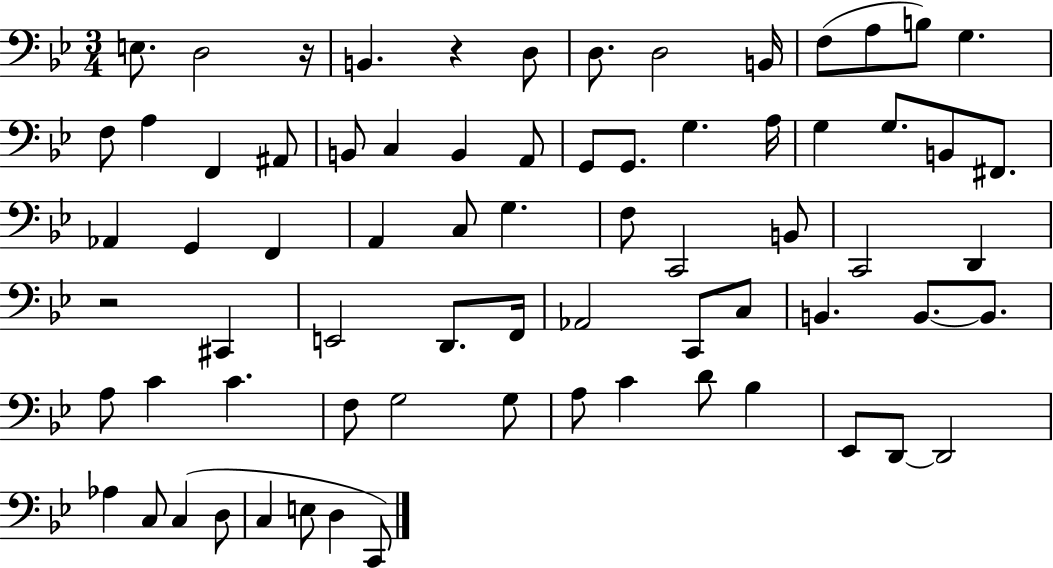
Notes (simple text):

E3/e. D3/h R/s B2/q. R/q D3/e D3/e. D3/h B2/s F3/e A3/e B3/e G3/q. F3/e A3/q F2/q A#2/e B2/e C3/q B2/q A2/e G2/e G2/e. G3/q. A3/s G3/q G3/e. B2/e F#2/e. Ab2/q G2/q F2/q A2/q C3/e G3/q. F3/e C2/h B2/e C2/h D2/q R/h C#2/q E2/h D2/e. F2/s Ab2/h C2/e C3/e B2/q. B2/e. B2/e. A3/e C4/q C4/q. F3/e G3/h G3/e A3/e C4/q D4/e Bb3/q Eb2/e D2/e D2/h Ab3/q C3/e C3/q D3/e C3/q E3/e D3/q C2/e